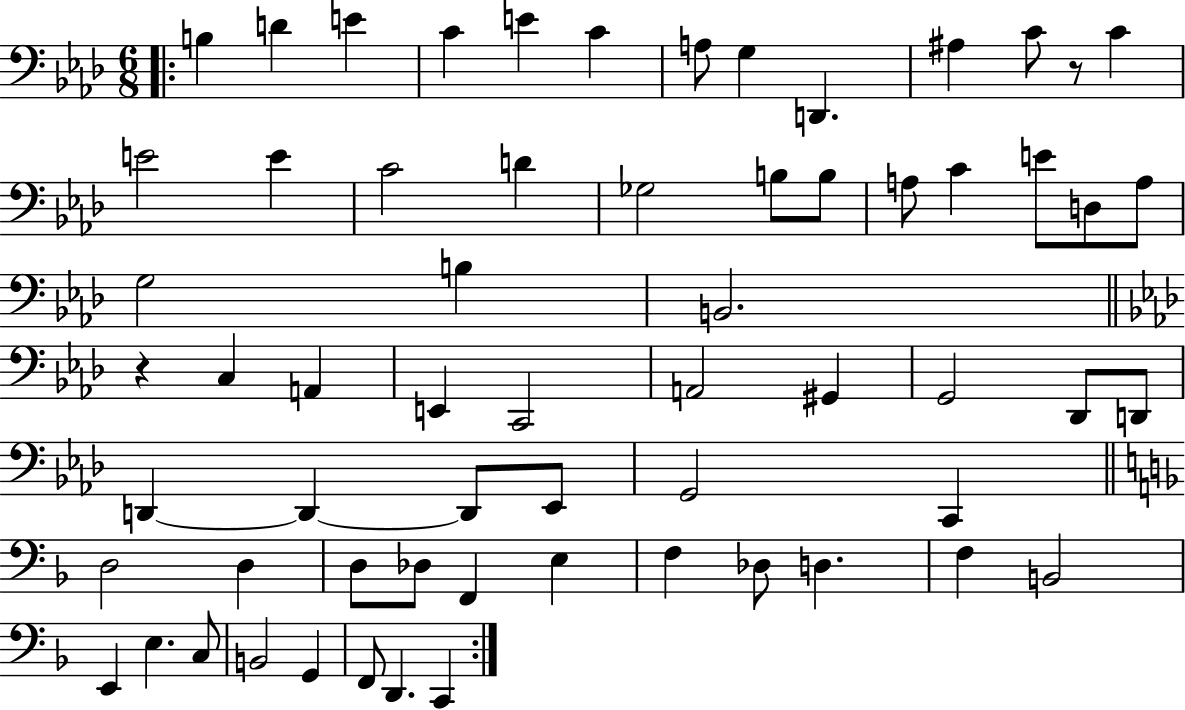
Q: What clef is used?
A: bass